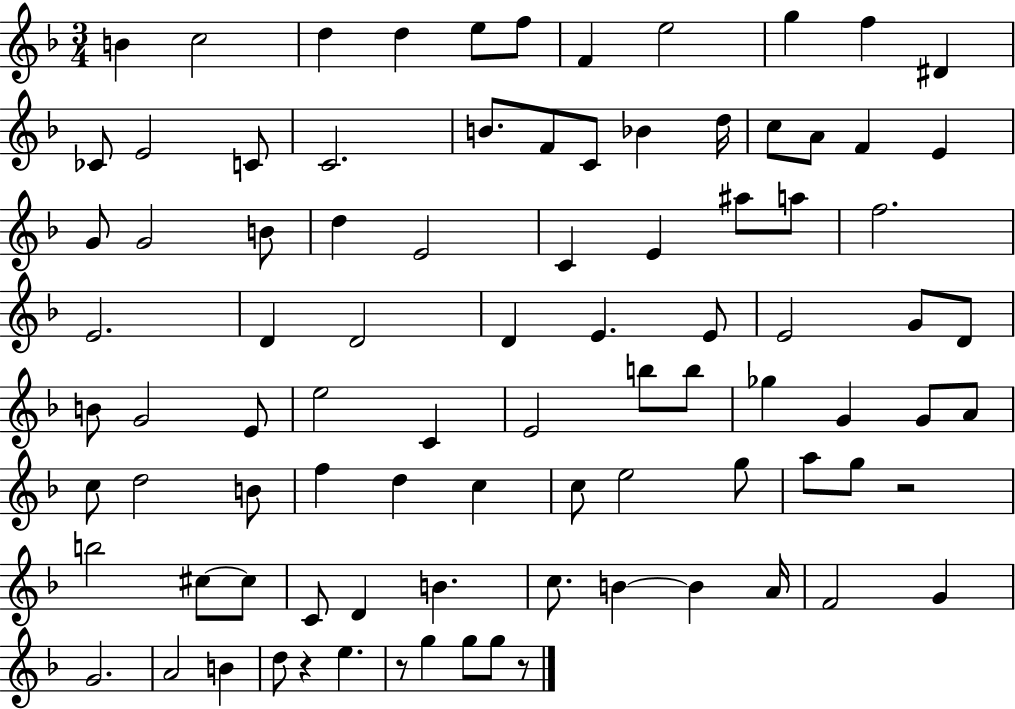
{
  \clef treble
  \numericTimeSignature
  \time 3/4
  \key f \major
  b'4 c''2 | d''4 d''4 e''8 f''8 | f'4 e''2 | g''4 f''4 dis'4 | \break ces'8 e'2 c'8 | c'2. | b'8. f'8 c'8 bes'4 d''16 | c''8 a'8 f'4 e'4 | \break g'8 g'2 b'8 | d''4 e'2 | c'4 e'4 ais''8 a''8 | f''2. | \break e'2. | d'4 d'2 | d'4 e'4. e'8 | e'2 g'8 d'8 | \break b'8 g'2 e'8 | e''2 c'4 | e'2 b''8 b''8 | ges''4 g'4 g'8 a'8 | \break c''8 d''2 b'8 | f''4 d''4 c''4 | c''8 e''2 g''8 | a''8 g''8 r2 | \break b''2 cis''8~ cis''8 | c'8 d'4 b'4. | c''8. b'4~ b'4 a'16 | f'2 g'4 | \break g'2. | a'2 b'4 | d''8 r4 e''4. | r8 g''4 g''8 g''8 r8 | \break \bar "|."
}